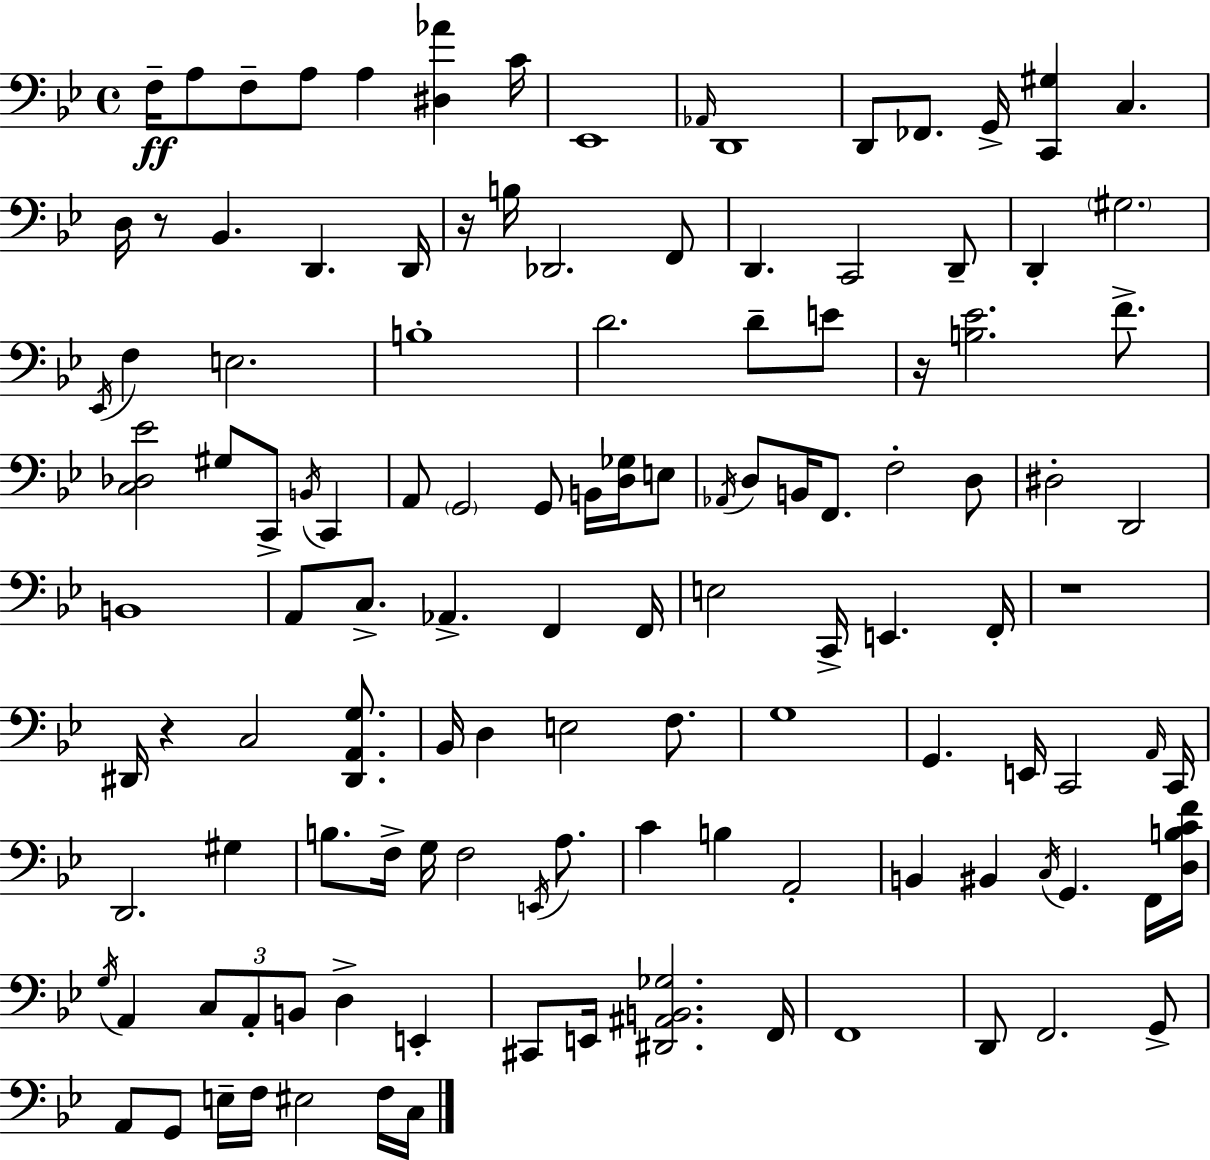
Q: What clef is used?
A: bass